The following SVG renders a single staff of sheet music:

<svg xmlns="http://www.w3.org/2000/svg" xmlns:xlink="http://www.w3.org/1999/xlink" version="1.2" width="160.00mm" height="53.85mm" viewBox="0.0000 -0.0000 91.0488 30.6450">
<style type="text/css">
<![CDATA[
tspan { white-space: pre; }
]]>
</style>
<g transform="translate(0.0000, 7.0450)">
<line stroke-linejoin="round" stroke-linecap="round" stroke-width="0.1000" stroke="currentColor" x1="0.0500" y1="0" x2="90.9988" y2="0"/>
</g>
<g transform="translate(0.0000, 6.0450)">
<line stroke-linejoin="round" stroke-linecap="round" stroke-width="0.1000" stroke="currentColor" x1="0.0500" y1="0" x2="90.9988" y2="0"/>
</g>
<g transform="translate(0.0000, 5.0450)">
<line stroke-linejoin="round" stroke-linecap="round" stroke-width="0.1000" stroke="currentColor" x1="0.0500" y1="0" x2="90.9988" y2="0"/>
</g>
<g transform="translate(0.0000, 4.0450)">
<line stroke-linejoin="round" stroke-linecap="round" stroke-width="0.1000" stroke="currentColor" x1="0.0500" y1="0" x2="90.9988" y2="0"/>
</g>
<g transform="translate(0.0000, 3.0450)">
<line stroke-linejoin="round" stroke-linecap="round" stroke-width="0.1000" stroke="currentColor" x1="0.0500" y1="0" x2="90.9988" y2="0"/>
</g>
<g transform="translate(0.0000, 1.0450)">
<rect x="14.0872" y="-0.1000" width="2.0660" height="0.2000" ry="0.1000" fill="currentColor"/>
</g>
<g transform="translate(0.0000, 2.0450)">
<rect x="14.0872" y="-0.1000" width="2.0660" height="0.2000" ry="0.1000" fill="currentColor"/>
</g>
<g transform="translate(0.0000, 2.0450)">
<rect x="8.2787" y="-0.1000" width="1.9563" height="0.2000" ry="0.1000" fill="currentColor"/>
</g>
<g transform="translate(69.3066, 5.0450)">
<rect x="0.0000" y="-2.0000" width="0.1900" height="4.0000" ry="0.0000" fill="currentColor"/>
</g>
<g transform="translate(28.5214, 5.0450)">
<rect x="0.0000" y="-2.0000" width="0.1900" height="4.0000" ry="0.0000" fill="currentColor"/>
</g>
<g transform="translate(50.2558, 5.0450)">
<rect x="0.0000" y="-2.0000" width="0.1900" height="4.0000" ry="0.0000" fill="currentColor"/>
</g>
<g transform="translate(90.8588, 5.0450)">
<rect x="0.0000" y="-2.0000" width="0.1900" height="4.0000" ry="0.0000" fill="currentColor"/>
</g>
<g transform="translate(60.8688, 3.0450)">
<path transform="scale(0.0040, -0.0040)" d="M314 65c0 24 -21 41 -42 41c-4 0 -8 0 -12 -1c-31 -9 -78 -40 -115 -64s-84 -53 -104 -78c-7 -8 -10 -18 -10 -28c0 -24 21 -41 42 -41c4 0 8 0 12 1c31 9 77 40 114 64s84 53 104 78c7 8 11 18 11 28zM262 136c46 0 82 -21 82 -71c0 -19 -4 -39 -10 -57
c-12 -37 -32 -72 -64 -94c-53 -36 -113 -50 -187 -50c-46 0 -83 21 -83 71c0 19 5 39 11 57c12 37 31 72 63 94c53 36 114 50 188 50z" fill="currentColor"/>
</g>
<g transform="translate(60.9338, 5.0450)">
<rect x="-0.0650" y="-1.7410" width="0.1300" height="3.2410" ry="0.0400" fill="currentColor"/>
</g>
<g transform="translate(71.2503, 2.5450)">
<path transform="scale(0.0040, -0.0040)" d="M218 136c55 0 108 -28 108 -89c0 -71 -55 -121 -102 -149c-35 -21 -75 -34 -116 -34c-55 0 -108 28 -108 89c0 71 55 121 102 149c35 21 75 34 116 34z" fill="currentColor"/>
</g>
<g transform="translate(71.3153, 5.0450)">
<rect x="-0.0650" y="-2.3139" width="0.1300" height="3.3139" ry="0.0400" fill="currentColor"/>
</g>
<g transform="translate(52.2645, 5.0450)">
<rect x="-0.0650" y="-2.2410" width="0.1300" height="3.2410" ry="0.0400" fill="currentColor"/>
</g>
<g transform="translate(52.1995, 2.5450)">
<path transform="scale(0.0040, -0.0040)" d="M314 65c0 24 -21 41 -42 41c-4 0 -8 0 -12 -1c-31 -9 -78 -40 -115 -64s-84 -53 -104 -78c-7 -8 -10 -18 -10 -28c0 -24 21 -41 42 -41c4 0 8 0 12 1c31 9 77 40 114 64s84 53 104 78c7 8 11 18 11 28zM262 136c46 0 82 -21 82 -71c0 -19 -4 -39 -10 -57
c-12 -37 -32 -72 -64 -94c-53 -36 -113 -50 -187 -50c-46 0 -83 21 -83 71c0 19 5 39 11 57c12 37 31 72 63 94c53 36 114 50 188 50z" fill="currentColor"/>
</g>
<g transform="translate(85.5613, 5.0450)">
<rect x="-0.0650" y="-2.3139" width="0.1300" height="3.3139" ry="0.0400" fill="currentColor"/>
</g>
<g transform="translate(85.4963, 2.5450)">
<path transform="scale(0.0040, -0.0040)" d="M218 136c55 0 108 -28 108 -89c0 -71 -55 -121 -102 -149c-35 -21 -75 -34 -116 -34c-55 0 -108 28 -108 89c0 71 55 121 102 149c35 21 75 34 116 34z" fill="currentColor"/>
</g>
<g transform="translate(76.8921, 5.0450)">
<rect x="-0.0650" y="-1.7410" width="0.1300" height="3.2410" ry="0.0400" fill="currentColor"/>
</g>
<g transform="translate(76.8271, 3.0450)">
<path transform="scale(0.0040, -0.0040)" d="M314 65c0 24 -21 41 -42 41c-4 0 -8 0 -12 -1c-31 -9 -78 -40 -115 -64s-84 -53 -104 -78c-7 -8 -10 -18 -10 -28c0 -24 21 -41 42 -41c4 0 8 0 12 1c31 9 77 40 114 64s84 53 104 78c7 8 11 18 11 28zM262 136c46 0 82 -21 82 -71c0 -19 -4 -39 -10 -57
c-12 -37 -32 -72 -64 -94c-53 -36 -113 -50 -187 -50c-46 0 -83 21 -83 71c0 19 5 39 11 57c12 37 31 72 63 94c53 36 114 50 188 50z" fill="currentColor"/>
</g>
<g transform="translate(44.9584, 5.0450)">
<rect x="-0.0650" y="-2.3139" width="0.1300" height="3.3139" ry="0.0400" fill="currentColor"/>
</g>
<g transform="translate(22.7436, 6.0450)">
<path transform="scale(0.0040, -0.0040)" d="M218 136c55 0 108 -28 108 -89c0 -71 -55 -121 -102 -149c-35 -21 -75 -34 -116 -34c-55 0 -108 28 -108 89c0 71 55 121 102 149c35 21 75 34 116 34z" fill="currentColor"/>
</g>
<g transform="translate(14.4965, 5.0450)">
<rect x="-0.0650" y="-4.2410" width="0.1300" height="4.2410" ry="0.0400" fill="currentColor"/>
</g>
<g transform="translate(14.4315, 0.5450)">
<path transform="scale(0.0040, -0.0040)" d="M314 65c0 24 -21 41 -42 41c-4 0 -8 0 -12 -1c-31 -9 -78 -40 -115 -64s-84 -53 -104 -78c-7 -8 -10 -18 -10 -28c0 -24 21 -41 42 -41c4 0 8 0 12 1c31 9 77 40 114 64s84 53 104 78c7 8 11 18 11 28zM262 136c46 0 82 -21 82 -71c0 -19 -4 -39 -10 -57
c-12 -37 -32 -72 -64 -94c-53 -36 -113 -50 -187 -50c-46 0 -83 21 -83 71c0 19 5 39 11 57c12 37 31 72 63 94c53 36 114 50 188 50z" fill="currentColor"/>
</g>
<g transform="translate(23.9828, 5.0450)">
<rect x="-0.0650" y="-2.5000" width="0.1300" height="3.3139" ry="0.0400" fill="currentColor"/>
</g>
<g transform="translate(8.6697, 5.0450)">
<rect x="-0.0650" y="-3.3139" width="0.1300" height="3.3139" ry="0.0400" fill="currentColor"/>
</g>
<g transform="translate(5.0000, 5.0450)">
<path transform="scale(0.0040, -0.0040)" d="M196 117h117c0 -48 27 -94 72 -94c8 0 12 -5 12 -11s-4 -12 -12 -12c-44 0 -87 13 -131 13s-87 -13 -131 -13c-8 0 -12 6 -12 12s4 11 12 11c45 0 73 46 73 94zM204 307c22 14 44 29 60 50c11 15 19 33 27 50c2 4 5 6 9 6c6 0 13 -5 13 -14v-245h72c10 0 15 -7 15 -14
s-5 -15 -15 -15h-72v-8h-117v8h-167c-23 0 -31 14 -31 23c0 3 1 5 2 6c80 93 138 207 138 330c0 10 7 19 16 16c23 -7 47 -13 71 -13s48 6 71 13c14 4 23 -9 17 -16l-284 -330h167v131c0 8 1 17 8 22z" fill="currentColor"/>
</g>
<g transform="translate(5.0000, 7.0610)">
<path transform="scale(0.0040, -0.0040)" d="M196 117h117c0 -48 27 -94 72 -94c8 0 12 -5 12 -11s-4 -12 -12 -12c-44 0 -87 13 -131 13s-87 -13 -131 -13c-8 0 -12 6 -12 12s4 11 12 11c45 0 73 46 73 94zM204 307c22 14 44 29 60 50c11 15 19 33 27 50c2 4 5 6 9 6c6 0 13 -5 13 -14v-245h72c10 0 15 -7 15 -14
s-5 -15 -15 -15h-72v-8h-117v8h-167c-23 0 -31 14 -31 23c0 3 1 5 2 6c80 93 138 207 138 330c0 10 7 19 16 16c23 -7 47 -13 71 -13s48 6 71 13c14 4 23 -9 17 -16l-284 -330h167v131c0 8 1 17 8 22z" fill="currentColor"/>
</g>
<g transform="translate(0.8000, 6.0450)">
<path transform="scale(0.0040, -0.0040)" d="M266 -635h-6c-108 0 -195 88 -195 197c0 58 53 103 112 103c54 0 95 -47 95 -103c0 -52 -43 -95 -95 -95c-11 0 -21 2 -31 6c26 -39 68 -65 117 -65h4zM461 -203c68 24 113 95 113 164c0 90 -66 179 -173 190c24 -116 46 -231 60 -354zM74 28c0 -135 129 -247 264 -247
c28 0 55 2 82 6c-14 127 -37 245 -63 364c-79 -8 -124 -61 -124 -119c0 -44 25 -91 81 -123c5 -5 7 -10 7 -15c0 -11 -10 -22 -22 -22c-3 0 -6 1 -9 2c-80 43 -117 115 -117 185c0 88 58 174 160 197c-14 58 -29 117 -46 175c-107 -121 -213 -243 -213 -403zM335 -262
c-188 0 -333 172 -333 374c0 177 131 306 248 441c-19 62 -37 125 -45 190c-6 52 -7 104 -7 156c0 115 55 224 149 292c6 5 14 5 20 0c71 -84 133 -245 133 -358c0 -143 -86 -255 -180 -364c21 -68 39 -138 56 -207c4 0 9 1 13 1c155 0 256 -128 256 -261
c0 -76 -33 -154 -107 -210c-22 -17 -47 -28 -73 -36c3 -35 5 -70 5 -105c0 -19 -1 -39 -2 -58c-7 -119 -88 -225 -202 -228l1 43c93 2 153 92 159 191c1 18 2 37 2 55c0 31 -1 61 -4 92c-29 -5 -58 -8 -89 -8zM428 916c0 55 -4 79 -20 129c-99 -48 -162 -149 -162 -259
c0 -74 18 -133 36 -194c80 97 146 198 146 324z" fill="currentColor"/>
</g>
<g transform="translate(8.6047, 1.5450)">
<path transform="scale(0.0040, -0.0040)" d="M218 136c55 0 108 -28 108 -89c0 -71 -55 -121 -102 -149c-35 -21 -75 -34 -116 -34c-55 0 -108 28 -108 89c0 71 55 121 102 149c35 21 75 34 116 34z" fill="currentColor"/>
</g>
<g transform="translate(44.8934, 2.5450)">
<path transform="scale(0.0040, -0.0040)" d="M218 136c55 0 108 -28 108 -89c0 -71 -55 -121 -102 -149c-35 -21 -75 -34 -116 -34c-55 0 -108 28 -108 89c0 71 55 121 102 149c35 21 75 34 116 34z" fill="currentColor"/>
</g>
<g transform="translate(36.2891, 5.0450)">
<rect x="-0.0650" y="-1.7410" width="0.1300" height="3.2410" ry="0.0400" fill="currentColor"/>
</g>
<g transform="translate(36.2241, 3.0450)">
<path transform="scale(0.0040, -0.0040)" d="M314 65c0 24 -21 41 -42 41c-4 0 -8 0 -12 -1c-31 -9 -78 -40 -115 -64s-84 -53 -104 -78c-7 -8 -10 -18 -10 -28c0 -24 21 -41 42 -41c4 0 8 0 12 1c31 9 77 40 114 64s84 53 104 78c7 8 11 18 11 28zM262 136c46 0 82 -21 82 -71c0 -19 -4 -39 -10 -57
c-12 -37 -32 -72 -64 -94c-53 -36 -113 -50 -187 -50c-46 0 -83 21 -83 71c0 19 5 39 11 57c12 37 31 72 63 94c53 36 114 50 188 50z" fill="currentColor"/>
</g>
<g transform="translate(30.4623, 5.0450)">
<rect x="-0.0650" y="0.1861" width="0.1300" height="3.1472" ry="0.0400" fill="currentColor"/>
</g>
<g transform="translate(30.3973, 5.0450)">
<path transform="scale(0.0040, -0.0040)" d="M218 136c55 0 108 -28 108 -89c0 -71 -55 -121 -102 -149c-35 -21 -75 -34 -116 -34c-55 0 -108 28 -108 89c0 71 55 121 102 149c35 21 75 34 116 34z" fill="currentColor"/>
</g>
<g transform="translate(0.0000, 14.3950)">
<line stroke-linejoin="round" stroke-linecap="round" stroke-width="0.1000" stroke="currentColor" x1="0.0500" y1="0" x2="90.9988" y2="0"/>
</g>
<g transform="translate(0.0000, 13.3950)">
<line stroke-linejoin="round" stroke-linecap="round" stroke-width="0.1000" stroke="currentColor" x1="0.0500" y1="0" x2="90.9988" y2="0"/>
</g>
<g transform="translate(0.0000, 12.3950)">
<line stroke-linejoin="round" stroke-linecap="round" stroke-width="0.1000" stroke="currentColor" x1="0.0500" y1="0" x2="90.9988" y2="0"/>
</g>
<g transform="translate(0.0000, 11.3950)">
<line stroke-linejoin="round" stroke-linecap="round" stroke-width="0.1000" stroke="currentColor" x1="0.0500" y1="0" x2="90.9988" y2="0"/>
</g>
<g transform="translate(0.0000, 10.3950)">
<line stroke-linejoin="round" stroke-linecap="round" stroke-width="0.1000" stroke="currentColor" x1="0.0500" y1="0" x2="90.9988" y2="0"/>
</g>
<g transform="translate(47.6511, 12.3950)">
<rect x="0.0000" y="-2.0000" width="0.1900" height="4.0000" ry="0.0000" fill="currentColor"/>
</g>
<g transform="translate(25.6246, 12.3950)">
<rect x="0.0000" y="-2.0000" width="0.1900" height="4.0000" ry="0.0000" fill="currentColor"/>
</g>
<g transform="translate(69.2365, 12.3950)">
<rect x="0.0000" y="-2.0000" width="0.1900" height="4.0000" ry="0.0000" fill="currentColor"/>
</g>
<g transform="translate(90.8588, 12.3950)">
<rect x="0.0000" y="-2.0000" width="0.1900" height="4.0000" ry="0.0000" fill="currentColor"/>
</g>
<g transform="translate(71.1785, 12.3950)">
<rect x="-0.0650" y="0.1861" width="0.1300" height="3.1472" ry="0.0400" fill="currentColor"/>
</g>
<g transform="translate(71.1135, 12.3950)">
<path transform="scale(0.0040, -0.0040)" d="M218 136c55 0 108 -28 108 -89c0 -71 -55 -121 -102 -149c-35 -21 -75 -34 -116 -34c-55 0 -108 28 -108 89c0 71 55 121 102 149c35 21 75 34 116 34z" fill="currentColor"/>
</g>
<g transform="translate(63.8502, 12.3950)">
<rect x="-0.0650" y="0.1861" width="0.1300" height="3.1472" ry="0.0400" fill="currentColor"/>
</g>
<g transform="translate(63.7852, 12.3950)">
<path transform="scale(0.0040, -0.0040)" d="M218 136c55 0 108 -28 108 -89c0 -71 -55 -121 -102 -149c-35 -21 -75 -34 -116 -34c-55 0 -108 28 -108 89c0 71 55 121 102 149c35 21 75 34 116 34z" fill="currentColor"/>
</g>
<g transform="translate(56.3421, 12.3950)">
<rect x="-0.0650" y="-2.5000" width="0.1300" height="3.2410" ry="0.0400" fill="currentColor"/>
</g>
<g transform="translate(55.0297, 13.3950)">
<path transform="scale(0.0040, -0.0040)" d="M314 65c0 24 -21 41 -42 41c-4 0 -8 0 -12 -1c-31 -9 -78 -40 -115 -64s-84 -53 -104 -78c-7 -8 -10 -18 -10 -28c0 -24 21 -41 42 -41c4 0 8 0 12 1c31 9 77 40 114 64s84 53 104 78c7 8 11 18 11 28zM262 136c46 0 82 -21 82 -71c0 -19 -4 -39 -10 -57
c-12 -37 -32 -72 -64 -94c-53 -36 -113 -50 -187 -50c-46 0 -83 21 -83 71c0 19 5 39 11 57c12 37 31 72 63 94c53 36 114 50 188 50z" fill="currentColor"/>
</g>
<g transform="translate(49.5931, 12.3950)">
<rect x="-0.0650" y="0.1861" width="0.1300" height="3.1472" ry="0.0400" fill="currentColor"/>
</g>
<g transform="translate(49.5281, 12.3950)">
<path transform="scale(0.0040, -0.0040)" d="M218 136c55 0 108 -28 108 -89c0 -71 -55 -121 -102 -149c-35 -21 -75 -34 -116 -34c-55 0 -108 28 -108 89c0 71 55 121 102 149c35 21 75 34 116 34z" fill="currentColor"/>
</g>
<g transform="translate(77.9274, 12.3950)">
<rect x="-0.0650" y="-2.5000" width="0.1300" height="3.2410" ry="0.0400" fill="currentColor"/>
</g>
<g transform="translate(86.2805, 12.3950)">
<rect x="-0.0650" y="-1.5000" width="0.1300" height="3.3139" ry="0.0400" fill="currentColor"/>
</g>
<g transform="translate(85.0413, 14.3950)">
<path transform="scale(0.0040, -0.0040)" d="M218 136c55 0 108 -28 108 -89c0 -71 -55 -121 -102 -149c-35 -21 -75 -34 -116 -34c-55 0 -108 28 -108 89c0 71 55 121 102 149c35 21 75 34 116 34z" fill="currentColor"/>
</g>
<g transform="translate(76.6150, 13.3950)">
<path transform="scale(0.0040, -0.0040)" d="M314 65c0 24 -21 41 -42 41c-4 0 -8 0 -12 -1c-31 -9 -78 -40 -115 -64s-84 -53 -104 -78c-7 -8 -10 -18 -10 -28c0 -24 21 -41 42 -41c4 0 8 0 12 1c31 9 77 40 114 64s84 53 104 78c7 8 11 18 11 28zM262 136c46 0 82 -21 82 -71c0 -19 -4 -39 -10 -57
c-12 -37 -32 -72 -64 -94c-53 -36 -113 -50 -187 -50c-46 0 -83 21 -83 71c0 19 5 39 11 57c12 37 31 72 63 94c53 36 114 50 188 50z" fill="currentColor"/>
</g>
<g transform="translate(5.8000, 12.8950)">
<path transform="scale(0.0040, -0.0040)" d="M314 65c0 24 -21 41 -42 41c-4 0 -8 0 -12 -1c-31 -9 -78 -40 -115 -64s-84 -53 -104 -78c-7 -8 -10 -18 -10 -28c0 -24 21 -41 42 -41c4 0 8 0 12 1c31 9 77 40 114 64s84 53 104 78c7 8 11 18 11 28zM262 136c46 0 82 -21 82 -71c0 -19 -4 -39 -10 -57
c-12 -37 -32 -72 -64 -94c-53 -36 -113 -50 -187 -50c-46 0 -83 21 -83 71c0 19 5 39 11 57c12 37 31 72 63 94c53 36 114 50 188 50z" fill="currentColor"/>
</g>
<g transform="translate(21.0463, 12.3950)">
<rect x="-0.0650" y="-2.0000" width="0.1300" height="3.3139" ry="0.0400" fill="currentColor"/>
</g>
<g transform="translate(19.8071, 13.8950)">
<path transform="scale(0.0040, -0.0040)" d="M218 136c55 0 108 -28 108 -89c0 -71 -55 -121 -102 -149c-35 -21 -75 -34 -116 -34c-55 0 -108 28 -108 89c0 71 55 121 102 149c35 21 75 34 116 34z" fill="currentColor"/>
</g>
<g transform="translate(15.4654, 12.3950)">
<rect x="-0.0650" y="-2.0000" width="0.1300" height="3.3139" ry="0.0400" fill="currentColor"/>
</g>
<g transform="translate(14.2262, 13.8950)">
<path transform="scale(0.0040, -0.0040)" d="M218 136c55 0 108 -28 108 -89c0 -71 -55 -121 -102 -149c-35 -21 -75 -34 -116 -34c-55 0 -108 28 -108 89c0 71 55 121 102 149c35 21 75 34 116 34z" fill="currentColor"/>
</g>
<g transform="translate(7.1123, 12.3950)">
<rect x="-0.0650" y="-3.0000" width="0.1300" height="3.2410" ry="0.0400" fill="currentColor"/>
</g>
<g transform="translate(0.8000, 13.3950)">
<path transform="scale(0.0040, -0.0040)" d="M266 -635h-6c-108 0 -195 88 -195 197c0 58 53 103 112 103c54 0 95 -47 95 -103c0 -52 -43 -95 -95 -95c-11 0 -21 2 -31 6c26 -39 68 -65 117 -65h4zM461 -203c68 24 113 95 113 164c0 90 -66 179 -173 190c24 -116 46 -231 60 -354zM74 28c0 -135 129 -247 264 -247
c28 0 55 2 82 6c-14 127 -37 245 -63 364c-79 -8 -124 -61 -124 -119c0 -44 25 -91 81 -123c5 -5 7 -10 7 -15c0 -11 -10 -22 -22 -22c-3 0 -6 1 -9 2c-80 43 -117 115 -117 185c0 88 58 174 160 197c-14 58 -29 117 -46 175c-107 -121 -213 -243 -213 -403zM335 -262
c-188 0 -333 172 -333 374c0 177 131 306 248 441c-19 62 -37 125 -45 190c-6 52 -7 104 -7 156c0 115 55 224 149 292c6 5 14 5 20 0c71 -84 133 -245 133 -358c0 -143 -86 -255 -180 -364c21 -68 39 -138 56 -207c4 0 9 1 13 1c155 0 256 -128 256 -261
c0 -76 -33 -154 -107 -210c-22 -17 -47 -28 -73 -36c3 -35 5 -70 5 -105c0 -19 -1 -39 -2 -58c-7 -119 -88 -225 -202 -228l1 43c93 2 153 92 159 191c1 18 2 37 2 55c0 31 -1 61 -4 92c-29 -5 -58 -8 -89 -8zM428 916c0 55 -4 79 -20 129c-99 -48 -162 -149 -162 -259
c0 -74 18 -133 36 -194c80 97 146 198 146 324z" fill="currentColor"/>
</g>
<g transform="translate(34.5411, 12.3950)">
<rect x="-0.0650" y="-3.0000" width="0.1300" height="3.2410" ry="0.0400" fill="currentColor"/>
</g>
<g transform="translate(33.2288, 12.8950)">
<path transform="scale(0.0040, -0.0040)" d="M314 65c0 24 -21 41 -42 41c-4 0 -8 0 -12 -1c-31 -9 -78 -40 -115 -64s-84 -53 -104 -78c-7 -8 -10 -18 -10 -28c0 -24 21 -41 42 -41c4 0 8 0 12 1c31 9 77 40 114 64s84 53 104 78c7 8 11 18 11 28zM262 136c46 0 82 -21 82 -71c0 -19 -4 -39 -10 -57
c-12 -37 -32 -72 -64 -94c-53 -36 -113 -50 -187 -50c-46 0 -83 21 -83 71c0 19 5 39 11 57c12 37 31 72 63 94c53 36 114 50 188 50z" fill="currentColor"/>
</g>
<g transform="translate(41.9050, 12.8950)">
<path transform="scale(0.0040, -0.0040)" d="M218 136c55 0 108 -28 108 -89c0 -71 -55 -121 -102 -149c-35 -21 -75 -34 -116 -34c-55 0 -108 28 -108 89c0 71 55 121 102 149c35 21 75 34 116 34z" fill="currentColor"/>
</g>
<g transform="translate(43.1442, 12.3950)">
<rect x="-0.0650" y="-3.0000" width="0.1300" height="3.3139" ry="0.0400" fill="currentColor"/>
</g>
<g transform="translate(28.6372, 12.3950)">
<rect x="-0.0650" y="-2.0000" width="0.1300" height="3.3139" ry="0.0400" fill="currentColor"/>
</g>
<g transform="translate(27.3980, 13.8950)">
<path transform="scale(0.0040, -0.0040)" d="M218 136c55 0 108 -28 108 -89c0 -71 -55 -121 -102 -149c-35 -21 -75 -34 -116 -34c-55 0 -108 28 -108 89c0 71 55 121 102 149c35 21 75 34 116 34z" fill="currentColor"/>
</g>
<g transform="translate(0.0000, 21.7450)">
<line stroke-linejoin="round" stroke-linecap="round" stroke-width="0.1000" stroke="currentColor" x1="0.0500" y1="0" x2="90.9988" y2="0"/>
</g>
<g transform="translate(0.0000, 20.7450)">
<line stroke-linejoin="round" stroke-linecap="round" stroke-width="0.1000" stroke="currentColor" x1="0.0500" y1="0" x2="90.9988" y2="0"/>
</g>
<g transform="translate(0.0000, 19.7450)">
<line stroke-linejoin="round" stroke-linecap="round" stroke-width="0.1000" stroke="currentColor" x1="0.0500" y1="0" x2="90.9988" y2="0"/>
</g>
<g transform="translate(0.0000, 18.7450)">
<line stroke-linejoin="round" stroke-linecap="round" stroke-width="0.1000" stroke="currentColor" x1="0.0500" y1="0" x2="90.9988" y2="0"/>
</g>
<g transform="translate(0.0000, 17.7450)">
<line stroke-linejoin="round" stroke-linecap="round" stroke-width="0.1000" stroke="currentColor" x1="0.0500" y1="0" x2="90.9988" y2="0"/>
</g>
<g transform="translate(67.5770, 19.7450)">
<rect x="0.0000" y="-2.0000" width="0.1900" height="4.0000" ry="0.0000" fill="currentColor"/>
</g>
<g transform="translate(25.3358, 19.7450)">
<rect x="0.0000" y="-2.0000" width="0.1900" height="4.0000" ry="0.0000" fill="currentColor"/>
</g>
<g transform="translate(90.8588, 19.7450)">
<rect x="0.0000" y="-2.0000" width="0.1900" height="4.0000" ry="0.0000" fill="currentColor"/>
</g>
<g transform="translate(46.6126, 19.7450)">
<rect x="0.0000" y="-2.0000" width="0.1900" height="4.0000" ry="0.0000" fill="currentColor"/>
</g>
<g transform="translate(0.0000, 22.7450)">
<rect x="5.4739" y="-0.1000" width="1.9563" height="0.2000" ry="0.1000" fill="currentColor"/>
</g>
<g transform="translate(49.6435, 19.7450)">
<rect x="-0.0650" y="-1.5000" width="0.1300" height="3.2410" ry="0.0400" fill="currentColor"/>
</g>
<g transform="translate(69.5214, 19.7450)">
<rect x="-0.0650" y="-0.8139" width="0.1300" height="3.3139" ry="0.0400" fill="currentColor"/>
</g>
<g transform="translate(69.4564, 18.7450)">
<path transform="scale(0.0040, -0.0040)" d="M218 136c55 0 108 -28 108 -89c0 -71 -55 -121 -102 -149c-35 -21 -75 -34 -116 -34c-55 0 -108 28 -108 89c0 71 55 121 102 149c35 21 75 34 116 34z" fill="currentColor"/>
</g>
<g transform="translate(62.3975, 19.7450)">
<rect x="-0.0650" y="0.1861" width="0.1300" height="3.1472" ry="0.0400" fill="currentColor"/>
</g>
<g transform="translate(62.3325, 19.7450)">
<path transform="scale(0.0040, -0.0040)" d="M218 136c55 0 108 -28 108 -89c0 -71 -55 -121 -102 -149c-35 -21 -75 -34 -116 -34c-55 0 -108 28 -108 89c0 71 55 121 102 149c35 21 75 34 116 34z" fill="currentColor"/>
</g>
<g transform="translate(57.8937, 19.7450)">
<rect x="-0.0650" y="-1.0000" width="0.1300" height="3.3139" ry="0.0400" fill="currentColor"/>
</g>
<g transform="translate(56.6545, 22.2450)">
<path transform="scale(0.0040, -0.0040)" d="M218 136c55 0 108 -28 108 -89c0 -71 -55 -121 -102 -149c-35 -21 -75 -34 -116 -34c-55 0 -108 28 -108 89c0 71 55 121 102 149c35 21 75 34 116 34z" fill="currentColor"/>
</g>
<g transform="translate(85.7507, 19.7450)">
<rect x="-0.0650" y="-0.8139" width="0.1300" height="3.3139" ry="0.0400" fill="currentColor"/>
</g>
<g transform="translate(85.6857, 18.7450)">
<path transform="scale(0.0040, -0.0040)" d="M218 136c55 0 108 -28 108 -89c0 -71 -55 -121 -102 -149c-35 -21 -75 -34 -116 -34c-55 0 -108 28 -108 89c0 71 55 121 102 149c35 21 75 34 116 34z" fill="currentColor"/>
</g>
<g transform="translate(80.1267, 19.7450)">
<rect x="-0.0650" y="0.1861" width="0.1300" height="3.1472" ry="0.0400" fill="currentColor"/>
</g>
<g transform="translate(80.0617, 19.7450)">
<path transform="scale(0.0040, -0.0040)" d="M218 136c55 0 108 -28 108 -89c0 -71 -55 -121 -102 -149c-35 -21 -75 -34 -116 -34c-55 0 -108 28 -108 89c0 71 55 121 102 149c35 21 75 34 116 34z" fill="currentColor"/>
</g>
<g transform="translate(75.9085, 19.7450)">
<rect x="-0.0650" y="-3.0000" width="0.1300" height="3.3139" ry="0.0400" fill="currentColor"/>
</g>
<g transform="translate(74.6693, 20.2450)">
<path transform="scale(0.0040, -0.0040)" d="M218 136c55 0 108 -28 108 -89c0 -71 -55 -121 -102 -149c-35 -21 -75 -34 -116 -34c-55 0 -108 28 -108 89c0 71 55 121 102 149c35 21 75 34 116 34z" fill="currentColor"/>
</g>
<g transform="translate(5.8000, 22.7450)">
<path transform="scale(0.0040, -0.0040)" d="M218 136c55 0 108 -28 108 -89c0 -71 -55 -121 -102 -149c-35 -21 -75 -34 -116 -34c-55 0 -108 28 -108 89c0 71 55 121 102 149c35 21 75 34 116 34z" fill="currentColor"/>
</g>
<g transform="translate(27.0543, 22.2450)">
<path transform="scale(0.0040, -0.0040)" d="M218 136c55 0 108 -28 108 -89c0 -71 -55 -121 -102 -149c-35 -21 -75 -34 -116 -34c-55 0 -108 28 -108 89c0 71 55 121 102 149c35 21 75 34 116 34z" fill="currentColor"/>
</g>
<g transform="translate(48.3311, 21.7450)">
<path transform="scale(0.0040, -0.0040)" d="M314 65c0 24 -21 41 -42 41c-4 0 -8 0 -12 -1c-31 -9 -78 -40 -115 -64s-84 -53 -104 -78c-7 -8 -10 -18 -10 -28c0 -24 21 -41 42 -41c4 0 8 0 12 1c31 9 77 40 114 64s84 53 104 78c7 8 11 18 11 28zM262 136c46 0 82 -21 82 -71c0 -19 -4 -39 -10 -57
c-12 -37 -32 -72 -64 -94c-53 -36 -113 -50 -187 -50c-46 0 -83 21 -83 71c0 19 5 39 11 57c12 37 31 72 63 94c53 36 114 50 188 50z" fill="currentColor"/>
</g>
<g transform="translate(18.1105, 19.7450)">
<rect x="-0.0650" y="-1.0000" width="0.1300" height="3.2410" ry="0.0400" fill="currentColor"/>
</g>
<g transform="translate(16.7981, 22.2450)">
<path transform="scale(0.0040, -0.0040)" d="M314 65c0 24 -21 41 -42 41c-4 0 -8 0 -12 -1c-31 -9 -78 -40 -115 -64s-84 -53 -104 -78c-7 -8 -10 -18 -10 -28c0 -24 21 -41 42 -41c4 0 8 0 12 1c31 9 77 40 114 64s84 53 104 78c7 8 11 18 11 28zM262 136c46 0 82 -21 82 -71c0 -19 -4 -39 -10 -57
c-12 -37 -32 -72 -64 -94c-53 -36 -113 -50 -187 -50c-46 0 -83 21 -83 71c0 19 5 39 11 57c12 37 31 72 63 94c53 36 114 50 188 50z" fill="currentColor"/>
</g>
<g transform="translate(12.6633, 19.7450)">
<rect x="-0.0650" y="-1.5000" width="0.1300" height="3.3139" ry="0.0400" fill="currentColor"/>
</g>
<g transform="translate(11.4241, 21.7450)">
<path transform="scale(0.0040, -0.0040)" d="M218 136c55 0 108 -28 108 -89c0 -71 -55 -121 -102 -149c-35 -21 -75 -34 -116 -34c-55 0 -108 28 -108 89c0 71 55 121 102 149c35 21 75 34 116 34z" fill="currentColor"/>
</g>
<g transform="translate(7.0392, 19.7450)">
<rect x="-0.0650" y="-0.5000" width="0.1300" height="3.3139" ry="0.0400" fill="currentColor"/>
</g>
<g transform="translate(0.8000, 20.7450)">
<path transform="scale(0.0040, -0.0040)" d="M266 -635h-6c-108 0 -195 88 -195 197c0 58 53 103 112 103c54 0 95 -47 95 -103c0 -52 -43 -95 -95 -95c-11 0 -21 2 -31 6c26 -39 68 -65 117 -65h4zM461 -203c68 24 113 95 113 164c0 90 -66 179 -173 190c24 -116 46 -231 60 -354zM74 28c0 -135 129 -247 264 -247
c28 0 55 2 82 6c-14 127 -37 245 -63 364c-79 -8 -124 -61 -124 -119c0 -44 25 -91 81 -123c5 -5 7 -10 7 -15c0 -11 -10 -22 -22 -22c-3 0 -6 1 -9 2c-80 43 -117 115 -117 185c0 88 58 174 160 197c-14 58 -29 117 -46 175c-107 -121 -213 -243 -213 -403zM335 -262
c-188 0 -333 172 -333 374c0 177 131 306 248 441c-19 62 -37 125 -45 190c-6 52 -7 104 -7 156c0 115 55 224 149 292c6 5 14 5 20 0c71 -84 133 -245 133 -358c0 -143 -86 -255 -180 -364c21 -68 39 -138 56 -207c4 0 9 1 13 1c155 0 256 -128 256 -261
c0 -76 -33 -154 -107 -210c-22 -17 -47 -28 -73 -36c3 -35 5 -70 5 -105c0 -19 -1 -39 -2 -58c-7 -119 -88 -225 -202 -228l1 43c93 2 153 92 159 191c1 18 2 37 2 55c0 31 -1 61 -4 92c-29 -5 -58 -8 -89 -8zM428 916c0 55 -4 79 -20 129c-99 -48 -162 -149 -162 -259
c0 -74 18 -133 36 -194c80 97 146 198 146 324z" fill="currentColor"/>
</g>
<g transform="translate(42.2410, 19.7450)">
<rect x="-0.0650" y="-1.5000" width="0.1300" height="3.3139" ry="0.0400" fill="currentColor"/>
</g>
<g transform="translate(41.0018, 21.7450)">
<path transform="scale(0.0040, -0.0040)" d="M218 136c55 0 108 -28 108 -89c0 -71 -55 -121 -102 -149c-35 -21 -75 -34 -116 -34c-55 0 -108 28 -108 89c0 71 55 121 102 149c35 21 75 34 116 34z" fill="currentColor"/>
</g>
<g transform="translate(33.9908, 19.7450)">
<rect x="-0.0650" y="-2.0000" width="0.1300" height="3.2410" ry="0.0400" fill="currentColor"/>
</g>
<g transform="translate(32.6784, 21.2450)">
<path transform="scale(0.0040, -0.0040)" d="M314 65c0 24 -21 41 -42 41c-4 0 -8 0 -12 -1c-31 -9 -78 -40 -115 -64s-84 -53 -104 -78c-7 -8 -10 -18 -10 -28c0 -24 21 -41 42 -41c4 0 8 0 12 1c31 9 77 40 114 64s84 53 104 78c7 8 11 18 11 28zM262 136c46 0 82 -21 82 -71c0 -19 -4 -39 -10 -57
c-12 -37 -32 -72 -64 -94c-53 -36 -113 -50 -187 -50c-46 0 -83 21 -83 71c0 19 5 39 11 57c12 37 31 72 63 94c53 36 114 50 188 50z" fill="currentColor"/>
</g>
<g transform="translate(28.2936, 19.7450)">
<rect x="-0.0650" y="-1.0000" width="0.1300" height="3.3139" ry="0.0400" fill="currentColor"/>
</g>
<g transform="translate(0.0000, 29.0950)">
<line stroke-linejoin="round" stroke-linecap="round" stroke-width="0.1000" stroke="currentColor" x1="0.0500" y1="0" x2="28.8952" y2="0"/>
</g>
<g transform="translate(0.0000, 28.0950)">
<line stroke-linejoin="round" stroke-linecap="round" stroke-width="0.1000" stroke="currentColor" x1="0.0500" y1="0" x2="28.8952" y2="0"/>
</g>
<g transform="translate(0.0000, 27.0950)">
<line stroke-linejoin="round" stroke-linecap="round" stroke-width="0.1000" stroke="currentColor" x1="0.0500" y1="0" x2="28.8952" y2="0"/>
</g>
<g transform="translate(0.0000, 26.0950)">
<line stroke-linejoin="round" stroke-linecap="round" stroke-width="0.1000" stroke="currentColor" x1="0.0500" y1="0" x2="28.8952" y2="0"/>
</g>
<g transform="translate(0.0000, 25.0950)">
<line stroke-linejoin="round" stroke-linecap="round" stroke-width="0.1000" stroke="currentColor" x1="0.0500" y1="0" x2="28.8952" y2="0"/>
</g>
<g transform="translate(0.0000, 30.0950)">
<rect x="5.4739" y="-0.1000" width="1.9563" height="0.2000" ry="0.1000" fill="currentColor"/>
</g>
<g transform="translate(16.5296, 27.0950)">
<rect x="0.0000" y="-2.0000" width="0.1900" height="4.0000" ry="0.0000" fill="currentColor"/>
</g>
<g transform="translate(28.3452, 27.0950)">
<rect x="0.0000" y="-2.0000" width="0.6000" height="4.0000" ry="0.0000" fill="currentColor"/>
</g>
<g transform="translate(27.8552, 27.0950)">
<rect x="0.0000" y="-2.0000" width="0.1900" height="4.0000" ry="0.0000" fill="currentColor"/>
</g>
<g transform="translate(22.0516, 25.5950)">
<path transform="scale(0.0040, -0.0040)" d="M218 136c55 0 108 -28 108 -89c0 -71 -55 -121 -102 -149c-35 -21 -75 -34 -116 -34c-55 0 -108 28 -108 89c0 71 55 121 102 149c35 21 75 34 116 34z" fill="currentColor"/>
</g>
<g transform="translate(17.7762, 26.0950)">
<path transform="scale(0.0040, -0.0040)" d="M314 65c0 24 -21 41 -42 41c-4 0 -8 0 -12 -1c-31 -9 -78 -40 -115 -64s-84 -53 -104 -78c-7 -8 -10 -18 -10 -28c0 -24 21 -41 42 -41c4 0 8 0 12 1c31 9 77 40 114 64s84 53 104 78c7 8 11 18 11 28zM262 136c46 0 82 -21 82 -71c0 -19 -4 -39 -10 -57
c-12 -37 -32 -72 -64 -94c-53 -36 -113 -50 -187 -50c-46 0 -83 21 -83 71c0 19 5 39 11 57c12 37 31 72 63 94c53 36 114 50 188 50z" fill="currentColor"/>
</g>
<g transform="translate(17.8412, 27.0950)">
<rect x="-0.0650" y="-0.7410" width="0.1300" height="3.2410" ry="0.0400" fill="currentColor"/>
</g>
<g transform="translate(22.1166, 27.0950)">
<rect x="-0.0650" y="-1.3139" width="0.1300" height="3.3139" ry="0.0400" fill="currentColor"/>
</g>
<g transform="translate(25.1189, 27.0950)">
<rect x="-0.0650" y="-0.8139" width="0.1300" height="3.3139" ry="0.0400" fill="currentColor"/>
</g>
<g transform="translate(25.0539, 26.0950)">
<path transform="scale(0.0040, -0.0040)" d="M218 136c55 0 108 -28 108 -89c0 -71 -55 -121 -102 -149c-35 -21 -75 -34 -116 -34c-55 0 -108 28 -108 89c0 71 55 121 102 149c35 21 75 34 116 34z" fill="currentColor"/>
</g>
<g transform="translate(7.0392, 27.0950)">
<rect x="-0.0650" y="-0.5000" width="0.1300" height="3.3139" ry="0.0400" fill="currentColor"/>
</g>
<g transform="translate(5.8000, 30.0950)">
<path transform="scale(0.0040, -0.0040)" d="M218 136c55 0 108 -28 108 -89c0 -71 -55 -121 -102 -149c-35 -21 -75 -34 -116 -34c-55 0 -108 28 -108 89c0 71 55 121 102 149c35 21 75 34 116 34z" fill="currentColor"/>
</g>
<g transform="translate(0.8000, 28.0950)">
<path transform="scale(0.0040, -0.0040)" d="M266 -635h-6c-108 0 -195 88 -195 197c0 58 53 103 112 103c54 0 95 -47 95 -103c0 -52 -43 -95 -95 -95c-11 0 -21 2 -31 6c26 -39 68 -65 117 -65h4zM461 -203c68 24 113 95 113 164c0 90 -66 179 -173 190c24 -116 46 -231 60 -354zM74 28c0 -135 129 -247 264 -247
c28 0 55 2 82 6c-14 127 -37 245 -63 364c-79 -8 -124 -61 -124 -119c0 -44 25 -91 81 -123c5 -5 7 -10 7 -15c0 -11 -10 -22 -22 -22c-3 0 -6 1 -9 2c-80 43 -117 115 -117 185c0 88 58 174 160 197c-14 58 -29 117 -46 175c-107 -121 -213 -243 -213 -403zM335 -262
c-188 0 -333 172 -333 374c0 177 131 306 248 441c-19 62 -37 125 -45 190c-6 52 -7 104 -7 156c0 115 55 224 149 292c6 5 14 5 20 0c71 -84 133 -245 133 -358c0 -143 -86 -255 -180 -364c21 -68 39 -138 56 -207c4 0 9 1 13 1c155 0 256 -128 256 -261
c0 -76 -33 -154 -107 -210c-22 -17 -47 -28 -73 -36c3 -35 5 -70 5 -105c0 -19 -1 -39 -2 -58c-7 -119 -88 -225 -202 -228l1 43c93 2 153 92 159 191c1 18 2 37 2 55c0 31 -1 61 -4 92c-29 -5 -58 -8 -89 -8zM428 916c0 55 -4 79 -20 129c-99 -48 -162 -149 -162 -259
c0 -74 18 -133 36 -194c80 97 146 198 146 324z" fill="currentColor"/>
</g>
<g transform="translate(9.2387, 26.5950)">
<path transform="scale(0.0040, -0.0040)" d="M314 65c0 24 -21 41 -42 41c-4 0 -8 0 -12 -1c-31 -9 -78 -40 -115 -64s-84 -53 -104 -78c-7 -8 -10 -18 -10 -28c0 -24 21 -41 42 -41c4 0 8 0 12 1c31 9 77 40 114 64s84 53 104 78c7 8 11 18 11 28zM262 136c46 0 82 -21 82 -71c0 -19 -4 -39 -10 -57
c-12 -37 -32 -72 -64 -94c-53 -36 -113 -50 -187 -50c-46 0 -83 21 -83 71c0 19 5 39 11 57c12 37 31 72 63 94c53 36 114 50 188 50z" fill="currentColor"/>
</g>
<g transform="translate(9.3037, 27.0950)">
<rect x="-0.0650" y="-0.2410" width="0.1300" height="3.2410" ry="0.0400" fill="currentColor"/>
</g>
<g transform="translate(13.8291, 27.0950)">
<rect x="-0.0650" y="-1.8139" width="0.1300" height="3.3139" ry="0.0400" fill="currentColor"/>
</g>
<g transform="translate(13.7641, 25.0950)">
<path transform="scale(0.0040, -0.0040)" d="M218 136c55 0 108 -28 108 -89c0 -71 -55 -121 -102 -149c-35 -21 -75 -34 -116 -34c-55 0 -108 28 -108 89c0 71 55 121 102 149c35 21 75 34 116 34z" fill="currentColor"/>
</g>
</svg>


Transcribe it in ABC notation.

X:1
T:
M:4/4
L:1/8
K:C
b2 d'4 G2 | B2 f4 g2 | g4 f4 | g2 f4 g2 |
A4 F2 F2 | F2 A4 A2 | B2 G4 B2 | B2 G4 E2 |
C2 E2 D4 | D2 F4 E2 | E4 D2 B2 | d2 A2 B2 d2 |
C2 c4 f2 | d4 e2 d2 |]